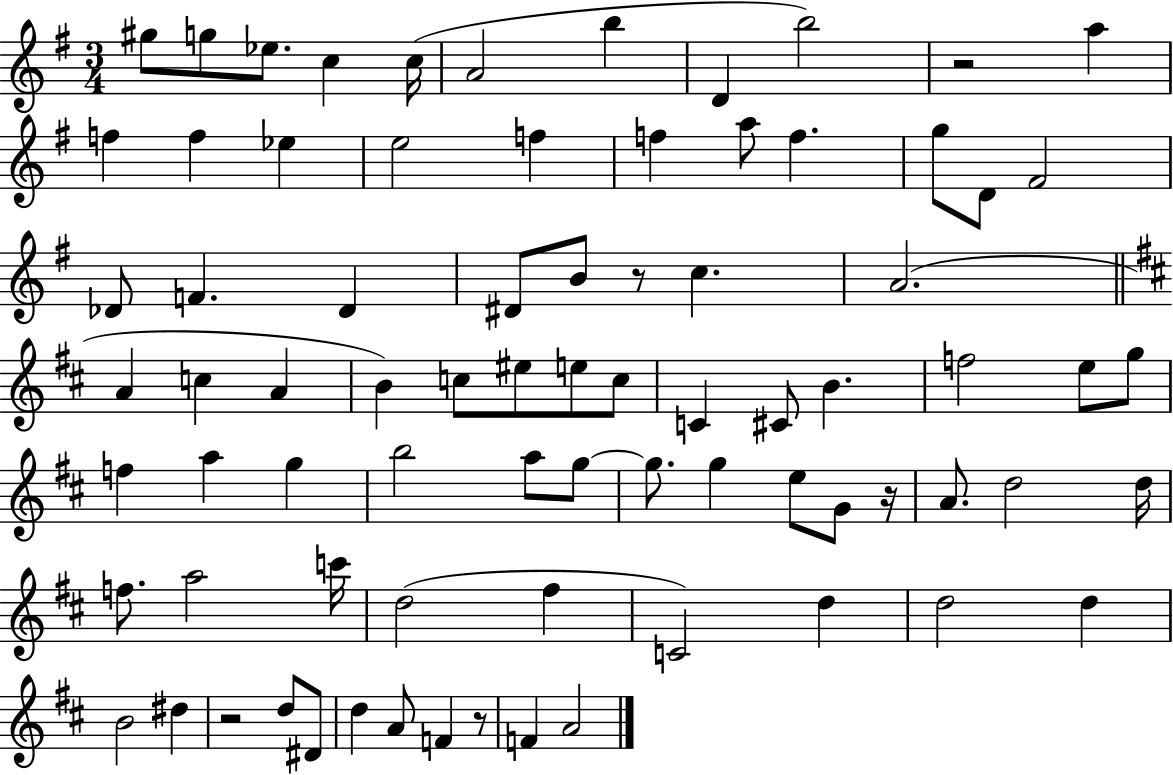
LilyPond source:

{
  \clef treble
  \numericTimeSignature
  \time 3/4
  \key g \major
  gis''8 g''8 ees''8. c''4 c''16( | a'2 b''4 | d'4 b''2) | r2 a''4 | \break f''4 f''4 ees''4 | e''2 f''4 | f''4 a''8 f''4. | g''8 d'8 fis'2 | \break des'8 f'4. des'4 | dis'8 b'8 r8 c''4. | a'2.( | \bar "||" \break \key d \major a'4 c''4 a'4 | b'4) c''8 eis''8 e''8 c''8 | c'4 cis'8 b'4. | f''2 e''8 g''8 | \break f''4 a''4 g''4 | b''2 a''8 g''8~ | g''8. g''4 e''8 g'8 r16 | a'8. d''2 d''16 | \break f''8. a''2 c'''16 | d''2( fis''4 | c'2) d''4 | d''2 d''4 | \break b'2 dis''4 | r2 d''8 dis'8 | d''4 a'8 f'4 r8 | f'4 a'2 | \break \bar "|."
}